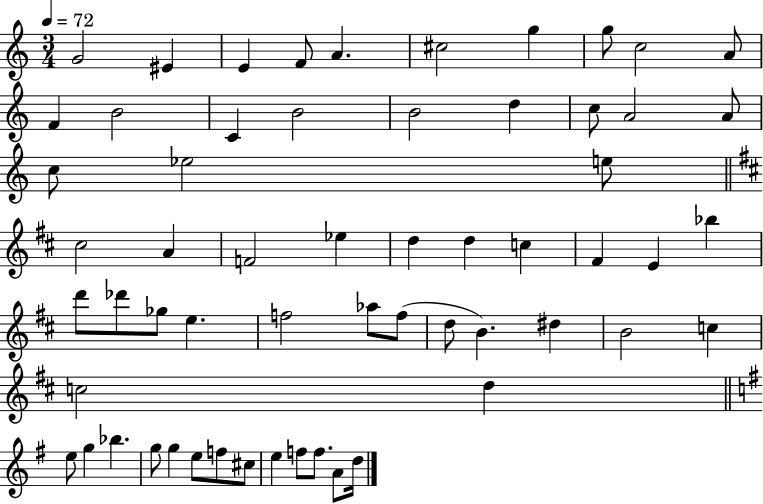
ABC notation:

X:1
T:
M:3/4
L:1/8
Q:1/4=72
K:C
G4 ^E2 | E2 F A3 | ^c4 g2 | g c4 A |
F2 B4 | C2 B4 | B4 d2 | c A4 A |
c _e4 =e ||
K:D
c4 A2 | =F4 _e2 | d2 d2 =c2 | F2 E2 _b2 |
d' _d' _g e3 | =f4 _a (=f | d B3) ^d2 | B4 =c2 |
=c4 d2 ||
K:G
e g2 _b3 | g g2 e =f ^c | e2 =f =f3/2 A d/2 |]